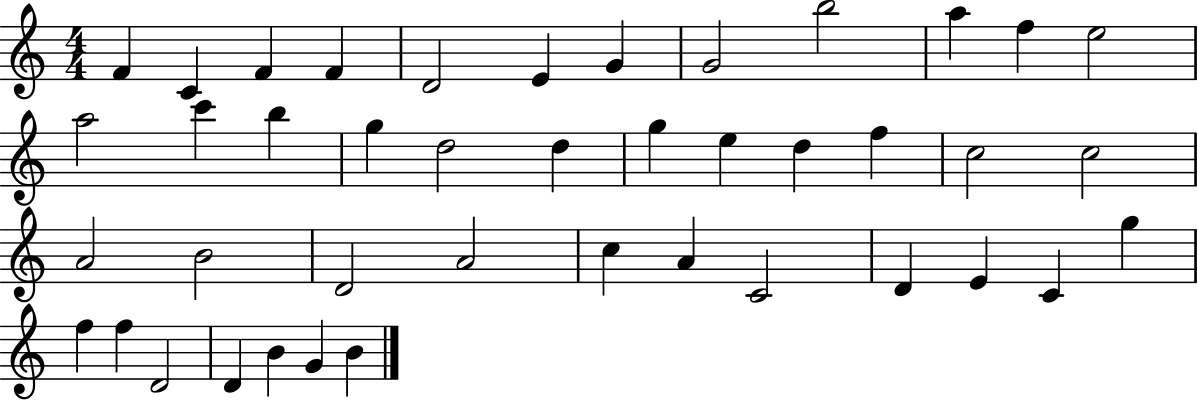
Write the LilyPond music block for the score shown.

{
  \clef treble
  \numericTimeSignature
  \time 4/4
  \key c \major
  f'4 c'4 f'4 f'4 | d'2 e'4 g'4 | g'2 b''2 | a''4 f''4 e''2 | \break a''2 c'''4 b''4 | g''4 d''2 d''4 | g''4 e''4 d''4 f''4 | c''2 c''2 | \break a'2 b'2 | d'2 a'2 | c''4 a'4 c'2 | d'4 e'4 c'4 g''4 | \break f''4 f''4 d'2 | d'4 b'4 g'4 b'4 | \bar "|."
}